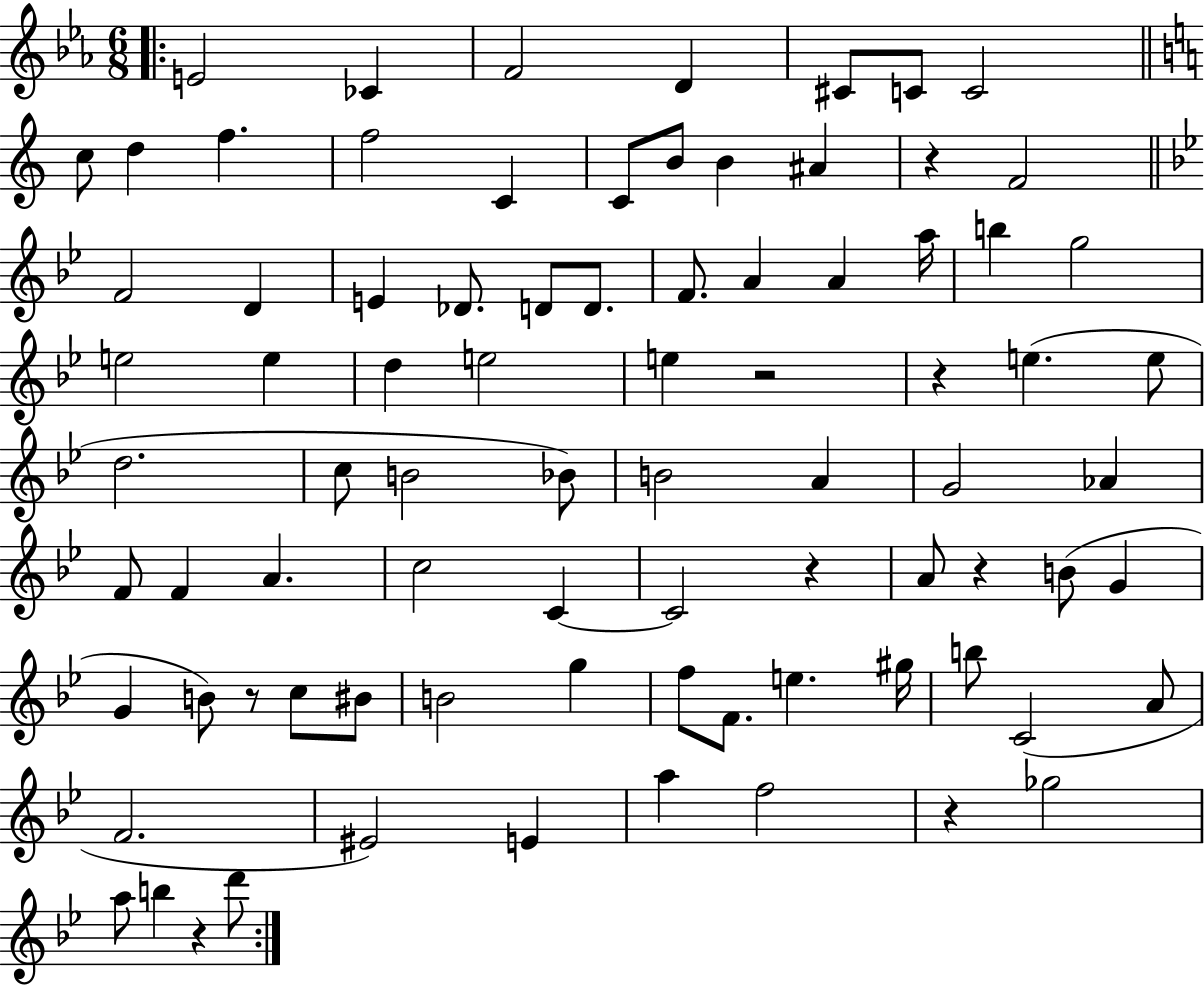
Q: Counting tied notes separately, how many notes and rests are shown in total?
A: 83